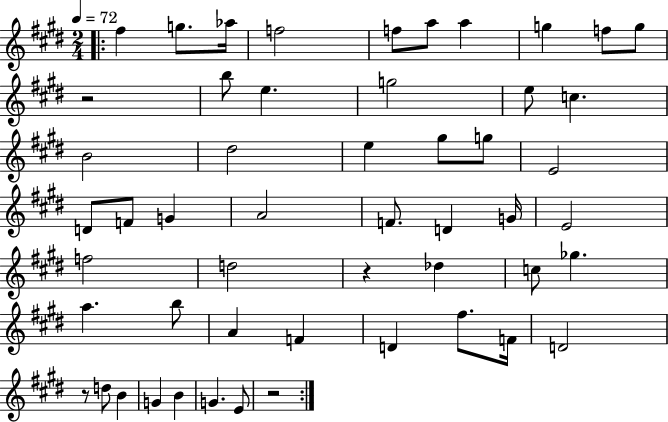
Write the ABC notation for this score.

X:1
T:
M:2/4
L:1/8
Q:1/4=72
K:E
|: f2 =g3/2 _a/2 | =f4 | =f a a2 | =g2 =f =g |
z4 | b e3 | =g4 | e =c3 |
B4 | d4 | e2 g =g | E4 |
=D =F =G2 | A4 | =F3/2 =D2 =G/2 | E4 |
=f4 | =d4 | z2 _d2 | =c _g3 |
a3 b | A2 =F2 | =D2 f3/2 =F/2 | =D4 |
z =d B2 | =G2 B2 | =G3 E | z4 :|